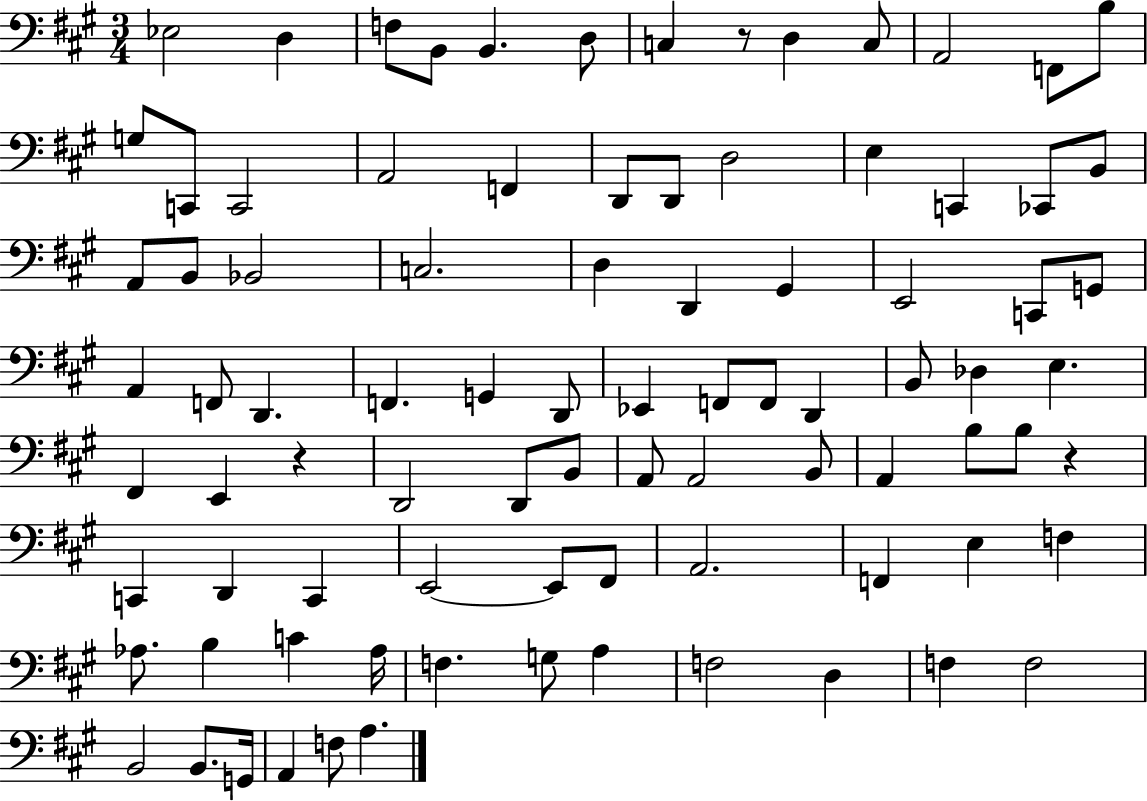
X:1
T:
M:3/4
L:1/8
K:A clef=bass
_E,4 D,2 | =F, B,, B,,3 D, | =C,2 z D,2 =C, | A,,4 =F,, B, |
=G, =C,, =C,,4 | A,,4 =F,,2 | D,, D,, D,4 | E,2 =C,,2 _C,, B,, |
A,, B,, _B,,4 | =C,6 | D,2 D,,2 G,,2 | E,,4 =C,, =G,, |
A,,2 =F,, D,,3 | =F,,3 =G,,2 D,, | _E,,2 =F,, =F,, D,,2 | B,, _D,2 E,3 |
F,,2 E,,2 z2 | D,,4 D,, B,, | A,, A,,4 B,, | A,,2 B, B, z2 |
=C,,2 D,,2 =C,,2 | E,,4- E,, F,, | A,,6 | =F,,2 E,2 =F,2 |
_A,3/2 B,2 =C2 _A,/2 | =F,3 =G, A,2 | =F,4 D,2 | =F,2 =F,4 |
B,,4 B,,3/2 =G,,/2 | A,,2 =F, A,3 |]